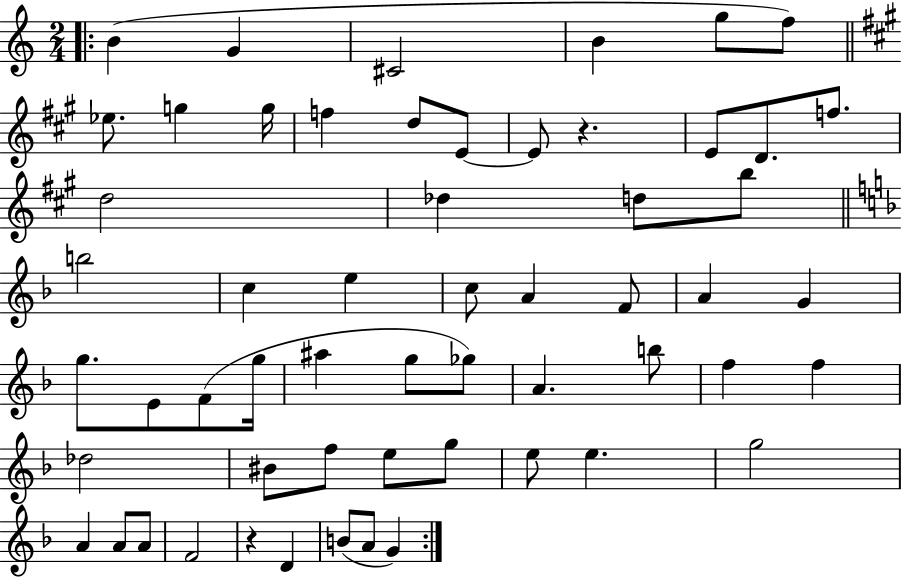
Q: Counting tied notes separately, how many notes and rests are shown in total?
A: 57